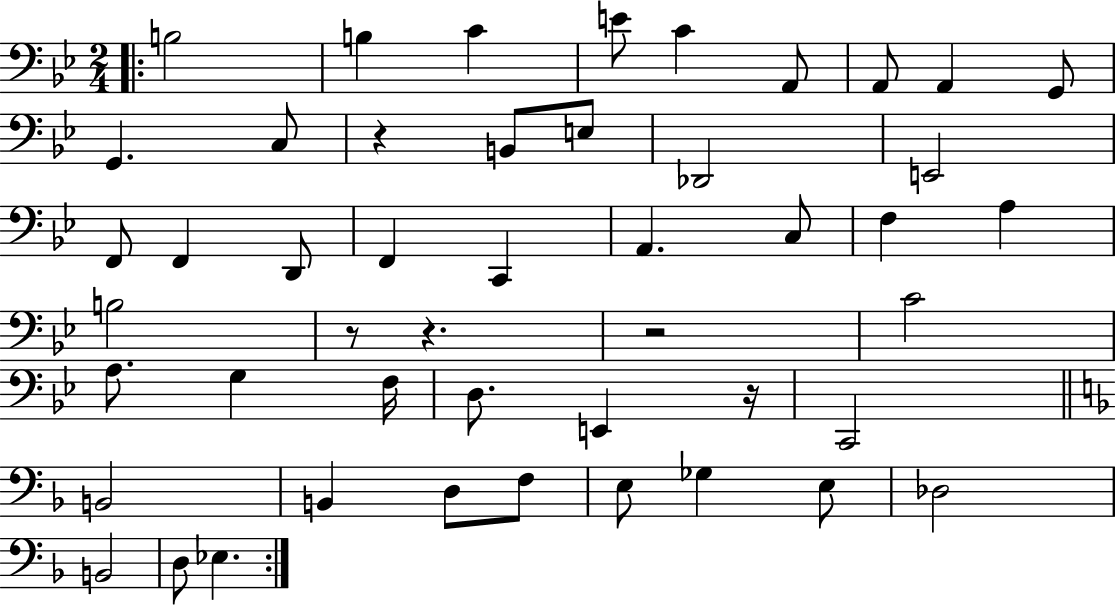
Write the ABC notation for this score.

X:1
T:
M:2/4
L:1/8
K:Bb clef=bass
|: =B,4 | =B,2 C2 | =E C2 A,, | A,, A,,2 G,, |
G,,3 C, | z2 =B,, =E, | _D,,4 | =E,,4 |
F,, F,,2 D,, | F,,2 C,,2 | A,,3 C, | F,2 A,2 |
=B,4 | z z3 | z4 | C4 |
A,3/2 G,2 F,/2 | D,3/2 =E,,2 z/2 | C,,4 ||
K:F clef=bass
=B,,4 | =B,,2 D, F, | E, _G,2 E, | _D,4 |
=B,,4 | D, _E,3 :|